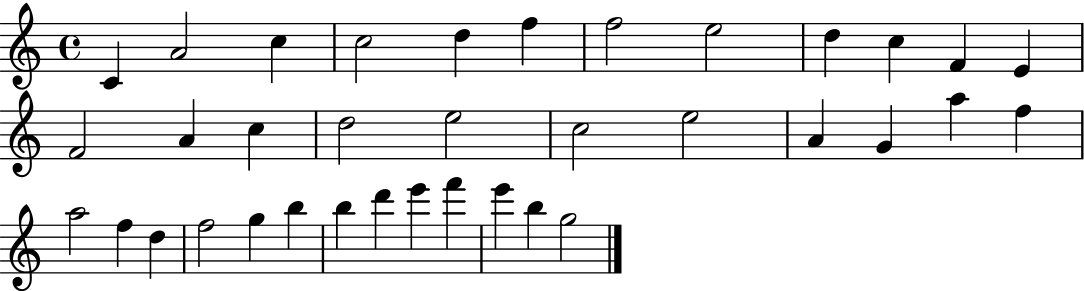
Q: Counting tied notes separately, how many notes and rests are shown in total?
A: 36